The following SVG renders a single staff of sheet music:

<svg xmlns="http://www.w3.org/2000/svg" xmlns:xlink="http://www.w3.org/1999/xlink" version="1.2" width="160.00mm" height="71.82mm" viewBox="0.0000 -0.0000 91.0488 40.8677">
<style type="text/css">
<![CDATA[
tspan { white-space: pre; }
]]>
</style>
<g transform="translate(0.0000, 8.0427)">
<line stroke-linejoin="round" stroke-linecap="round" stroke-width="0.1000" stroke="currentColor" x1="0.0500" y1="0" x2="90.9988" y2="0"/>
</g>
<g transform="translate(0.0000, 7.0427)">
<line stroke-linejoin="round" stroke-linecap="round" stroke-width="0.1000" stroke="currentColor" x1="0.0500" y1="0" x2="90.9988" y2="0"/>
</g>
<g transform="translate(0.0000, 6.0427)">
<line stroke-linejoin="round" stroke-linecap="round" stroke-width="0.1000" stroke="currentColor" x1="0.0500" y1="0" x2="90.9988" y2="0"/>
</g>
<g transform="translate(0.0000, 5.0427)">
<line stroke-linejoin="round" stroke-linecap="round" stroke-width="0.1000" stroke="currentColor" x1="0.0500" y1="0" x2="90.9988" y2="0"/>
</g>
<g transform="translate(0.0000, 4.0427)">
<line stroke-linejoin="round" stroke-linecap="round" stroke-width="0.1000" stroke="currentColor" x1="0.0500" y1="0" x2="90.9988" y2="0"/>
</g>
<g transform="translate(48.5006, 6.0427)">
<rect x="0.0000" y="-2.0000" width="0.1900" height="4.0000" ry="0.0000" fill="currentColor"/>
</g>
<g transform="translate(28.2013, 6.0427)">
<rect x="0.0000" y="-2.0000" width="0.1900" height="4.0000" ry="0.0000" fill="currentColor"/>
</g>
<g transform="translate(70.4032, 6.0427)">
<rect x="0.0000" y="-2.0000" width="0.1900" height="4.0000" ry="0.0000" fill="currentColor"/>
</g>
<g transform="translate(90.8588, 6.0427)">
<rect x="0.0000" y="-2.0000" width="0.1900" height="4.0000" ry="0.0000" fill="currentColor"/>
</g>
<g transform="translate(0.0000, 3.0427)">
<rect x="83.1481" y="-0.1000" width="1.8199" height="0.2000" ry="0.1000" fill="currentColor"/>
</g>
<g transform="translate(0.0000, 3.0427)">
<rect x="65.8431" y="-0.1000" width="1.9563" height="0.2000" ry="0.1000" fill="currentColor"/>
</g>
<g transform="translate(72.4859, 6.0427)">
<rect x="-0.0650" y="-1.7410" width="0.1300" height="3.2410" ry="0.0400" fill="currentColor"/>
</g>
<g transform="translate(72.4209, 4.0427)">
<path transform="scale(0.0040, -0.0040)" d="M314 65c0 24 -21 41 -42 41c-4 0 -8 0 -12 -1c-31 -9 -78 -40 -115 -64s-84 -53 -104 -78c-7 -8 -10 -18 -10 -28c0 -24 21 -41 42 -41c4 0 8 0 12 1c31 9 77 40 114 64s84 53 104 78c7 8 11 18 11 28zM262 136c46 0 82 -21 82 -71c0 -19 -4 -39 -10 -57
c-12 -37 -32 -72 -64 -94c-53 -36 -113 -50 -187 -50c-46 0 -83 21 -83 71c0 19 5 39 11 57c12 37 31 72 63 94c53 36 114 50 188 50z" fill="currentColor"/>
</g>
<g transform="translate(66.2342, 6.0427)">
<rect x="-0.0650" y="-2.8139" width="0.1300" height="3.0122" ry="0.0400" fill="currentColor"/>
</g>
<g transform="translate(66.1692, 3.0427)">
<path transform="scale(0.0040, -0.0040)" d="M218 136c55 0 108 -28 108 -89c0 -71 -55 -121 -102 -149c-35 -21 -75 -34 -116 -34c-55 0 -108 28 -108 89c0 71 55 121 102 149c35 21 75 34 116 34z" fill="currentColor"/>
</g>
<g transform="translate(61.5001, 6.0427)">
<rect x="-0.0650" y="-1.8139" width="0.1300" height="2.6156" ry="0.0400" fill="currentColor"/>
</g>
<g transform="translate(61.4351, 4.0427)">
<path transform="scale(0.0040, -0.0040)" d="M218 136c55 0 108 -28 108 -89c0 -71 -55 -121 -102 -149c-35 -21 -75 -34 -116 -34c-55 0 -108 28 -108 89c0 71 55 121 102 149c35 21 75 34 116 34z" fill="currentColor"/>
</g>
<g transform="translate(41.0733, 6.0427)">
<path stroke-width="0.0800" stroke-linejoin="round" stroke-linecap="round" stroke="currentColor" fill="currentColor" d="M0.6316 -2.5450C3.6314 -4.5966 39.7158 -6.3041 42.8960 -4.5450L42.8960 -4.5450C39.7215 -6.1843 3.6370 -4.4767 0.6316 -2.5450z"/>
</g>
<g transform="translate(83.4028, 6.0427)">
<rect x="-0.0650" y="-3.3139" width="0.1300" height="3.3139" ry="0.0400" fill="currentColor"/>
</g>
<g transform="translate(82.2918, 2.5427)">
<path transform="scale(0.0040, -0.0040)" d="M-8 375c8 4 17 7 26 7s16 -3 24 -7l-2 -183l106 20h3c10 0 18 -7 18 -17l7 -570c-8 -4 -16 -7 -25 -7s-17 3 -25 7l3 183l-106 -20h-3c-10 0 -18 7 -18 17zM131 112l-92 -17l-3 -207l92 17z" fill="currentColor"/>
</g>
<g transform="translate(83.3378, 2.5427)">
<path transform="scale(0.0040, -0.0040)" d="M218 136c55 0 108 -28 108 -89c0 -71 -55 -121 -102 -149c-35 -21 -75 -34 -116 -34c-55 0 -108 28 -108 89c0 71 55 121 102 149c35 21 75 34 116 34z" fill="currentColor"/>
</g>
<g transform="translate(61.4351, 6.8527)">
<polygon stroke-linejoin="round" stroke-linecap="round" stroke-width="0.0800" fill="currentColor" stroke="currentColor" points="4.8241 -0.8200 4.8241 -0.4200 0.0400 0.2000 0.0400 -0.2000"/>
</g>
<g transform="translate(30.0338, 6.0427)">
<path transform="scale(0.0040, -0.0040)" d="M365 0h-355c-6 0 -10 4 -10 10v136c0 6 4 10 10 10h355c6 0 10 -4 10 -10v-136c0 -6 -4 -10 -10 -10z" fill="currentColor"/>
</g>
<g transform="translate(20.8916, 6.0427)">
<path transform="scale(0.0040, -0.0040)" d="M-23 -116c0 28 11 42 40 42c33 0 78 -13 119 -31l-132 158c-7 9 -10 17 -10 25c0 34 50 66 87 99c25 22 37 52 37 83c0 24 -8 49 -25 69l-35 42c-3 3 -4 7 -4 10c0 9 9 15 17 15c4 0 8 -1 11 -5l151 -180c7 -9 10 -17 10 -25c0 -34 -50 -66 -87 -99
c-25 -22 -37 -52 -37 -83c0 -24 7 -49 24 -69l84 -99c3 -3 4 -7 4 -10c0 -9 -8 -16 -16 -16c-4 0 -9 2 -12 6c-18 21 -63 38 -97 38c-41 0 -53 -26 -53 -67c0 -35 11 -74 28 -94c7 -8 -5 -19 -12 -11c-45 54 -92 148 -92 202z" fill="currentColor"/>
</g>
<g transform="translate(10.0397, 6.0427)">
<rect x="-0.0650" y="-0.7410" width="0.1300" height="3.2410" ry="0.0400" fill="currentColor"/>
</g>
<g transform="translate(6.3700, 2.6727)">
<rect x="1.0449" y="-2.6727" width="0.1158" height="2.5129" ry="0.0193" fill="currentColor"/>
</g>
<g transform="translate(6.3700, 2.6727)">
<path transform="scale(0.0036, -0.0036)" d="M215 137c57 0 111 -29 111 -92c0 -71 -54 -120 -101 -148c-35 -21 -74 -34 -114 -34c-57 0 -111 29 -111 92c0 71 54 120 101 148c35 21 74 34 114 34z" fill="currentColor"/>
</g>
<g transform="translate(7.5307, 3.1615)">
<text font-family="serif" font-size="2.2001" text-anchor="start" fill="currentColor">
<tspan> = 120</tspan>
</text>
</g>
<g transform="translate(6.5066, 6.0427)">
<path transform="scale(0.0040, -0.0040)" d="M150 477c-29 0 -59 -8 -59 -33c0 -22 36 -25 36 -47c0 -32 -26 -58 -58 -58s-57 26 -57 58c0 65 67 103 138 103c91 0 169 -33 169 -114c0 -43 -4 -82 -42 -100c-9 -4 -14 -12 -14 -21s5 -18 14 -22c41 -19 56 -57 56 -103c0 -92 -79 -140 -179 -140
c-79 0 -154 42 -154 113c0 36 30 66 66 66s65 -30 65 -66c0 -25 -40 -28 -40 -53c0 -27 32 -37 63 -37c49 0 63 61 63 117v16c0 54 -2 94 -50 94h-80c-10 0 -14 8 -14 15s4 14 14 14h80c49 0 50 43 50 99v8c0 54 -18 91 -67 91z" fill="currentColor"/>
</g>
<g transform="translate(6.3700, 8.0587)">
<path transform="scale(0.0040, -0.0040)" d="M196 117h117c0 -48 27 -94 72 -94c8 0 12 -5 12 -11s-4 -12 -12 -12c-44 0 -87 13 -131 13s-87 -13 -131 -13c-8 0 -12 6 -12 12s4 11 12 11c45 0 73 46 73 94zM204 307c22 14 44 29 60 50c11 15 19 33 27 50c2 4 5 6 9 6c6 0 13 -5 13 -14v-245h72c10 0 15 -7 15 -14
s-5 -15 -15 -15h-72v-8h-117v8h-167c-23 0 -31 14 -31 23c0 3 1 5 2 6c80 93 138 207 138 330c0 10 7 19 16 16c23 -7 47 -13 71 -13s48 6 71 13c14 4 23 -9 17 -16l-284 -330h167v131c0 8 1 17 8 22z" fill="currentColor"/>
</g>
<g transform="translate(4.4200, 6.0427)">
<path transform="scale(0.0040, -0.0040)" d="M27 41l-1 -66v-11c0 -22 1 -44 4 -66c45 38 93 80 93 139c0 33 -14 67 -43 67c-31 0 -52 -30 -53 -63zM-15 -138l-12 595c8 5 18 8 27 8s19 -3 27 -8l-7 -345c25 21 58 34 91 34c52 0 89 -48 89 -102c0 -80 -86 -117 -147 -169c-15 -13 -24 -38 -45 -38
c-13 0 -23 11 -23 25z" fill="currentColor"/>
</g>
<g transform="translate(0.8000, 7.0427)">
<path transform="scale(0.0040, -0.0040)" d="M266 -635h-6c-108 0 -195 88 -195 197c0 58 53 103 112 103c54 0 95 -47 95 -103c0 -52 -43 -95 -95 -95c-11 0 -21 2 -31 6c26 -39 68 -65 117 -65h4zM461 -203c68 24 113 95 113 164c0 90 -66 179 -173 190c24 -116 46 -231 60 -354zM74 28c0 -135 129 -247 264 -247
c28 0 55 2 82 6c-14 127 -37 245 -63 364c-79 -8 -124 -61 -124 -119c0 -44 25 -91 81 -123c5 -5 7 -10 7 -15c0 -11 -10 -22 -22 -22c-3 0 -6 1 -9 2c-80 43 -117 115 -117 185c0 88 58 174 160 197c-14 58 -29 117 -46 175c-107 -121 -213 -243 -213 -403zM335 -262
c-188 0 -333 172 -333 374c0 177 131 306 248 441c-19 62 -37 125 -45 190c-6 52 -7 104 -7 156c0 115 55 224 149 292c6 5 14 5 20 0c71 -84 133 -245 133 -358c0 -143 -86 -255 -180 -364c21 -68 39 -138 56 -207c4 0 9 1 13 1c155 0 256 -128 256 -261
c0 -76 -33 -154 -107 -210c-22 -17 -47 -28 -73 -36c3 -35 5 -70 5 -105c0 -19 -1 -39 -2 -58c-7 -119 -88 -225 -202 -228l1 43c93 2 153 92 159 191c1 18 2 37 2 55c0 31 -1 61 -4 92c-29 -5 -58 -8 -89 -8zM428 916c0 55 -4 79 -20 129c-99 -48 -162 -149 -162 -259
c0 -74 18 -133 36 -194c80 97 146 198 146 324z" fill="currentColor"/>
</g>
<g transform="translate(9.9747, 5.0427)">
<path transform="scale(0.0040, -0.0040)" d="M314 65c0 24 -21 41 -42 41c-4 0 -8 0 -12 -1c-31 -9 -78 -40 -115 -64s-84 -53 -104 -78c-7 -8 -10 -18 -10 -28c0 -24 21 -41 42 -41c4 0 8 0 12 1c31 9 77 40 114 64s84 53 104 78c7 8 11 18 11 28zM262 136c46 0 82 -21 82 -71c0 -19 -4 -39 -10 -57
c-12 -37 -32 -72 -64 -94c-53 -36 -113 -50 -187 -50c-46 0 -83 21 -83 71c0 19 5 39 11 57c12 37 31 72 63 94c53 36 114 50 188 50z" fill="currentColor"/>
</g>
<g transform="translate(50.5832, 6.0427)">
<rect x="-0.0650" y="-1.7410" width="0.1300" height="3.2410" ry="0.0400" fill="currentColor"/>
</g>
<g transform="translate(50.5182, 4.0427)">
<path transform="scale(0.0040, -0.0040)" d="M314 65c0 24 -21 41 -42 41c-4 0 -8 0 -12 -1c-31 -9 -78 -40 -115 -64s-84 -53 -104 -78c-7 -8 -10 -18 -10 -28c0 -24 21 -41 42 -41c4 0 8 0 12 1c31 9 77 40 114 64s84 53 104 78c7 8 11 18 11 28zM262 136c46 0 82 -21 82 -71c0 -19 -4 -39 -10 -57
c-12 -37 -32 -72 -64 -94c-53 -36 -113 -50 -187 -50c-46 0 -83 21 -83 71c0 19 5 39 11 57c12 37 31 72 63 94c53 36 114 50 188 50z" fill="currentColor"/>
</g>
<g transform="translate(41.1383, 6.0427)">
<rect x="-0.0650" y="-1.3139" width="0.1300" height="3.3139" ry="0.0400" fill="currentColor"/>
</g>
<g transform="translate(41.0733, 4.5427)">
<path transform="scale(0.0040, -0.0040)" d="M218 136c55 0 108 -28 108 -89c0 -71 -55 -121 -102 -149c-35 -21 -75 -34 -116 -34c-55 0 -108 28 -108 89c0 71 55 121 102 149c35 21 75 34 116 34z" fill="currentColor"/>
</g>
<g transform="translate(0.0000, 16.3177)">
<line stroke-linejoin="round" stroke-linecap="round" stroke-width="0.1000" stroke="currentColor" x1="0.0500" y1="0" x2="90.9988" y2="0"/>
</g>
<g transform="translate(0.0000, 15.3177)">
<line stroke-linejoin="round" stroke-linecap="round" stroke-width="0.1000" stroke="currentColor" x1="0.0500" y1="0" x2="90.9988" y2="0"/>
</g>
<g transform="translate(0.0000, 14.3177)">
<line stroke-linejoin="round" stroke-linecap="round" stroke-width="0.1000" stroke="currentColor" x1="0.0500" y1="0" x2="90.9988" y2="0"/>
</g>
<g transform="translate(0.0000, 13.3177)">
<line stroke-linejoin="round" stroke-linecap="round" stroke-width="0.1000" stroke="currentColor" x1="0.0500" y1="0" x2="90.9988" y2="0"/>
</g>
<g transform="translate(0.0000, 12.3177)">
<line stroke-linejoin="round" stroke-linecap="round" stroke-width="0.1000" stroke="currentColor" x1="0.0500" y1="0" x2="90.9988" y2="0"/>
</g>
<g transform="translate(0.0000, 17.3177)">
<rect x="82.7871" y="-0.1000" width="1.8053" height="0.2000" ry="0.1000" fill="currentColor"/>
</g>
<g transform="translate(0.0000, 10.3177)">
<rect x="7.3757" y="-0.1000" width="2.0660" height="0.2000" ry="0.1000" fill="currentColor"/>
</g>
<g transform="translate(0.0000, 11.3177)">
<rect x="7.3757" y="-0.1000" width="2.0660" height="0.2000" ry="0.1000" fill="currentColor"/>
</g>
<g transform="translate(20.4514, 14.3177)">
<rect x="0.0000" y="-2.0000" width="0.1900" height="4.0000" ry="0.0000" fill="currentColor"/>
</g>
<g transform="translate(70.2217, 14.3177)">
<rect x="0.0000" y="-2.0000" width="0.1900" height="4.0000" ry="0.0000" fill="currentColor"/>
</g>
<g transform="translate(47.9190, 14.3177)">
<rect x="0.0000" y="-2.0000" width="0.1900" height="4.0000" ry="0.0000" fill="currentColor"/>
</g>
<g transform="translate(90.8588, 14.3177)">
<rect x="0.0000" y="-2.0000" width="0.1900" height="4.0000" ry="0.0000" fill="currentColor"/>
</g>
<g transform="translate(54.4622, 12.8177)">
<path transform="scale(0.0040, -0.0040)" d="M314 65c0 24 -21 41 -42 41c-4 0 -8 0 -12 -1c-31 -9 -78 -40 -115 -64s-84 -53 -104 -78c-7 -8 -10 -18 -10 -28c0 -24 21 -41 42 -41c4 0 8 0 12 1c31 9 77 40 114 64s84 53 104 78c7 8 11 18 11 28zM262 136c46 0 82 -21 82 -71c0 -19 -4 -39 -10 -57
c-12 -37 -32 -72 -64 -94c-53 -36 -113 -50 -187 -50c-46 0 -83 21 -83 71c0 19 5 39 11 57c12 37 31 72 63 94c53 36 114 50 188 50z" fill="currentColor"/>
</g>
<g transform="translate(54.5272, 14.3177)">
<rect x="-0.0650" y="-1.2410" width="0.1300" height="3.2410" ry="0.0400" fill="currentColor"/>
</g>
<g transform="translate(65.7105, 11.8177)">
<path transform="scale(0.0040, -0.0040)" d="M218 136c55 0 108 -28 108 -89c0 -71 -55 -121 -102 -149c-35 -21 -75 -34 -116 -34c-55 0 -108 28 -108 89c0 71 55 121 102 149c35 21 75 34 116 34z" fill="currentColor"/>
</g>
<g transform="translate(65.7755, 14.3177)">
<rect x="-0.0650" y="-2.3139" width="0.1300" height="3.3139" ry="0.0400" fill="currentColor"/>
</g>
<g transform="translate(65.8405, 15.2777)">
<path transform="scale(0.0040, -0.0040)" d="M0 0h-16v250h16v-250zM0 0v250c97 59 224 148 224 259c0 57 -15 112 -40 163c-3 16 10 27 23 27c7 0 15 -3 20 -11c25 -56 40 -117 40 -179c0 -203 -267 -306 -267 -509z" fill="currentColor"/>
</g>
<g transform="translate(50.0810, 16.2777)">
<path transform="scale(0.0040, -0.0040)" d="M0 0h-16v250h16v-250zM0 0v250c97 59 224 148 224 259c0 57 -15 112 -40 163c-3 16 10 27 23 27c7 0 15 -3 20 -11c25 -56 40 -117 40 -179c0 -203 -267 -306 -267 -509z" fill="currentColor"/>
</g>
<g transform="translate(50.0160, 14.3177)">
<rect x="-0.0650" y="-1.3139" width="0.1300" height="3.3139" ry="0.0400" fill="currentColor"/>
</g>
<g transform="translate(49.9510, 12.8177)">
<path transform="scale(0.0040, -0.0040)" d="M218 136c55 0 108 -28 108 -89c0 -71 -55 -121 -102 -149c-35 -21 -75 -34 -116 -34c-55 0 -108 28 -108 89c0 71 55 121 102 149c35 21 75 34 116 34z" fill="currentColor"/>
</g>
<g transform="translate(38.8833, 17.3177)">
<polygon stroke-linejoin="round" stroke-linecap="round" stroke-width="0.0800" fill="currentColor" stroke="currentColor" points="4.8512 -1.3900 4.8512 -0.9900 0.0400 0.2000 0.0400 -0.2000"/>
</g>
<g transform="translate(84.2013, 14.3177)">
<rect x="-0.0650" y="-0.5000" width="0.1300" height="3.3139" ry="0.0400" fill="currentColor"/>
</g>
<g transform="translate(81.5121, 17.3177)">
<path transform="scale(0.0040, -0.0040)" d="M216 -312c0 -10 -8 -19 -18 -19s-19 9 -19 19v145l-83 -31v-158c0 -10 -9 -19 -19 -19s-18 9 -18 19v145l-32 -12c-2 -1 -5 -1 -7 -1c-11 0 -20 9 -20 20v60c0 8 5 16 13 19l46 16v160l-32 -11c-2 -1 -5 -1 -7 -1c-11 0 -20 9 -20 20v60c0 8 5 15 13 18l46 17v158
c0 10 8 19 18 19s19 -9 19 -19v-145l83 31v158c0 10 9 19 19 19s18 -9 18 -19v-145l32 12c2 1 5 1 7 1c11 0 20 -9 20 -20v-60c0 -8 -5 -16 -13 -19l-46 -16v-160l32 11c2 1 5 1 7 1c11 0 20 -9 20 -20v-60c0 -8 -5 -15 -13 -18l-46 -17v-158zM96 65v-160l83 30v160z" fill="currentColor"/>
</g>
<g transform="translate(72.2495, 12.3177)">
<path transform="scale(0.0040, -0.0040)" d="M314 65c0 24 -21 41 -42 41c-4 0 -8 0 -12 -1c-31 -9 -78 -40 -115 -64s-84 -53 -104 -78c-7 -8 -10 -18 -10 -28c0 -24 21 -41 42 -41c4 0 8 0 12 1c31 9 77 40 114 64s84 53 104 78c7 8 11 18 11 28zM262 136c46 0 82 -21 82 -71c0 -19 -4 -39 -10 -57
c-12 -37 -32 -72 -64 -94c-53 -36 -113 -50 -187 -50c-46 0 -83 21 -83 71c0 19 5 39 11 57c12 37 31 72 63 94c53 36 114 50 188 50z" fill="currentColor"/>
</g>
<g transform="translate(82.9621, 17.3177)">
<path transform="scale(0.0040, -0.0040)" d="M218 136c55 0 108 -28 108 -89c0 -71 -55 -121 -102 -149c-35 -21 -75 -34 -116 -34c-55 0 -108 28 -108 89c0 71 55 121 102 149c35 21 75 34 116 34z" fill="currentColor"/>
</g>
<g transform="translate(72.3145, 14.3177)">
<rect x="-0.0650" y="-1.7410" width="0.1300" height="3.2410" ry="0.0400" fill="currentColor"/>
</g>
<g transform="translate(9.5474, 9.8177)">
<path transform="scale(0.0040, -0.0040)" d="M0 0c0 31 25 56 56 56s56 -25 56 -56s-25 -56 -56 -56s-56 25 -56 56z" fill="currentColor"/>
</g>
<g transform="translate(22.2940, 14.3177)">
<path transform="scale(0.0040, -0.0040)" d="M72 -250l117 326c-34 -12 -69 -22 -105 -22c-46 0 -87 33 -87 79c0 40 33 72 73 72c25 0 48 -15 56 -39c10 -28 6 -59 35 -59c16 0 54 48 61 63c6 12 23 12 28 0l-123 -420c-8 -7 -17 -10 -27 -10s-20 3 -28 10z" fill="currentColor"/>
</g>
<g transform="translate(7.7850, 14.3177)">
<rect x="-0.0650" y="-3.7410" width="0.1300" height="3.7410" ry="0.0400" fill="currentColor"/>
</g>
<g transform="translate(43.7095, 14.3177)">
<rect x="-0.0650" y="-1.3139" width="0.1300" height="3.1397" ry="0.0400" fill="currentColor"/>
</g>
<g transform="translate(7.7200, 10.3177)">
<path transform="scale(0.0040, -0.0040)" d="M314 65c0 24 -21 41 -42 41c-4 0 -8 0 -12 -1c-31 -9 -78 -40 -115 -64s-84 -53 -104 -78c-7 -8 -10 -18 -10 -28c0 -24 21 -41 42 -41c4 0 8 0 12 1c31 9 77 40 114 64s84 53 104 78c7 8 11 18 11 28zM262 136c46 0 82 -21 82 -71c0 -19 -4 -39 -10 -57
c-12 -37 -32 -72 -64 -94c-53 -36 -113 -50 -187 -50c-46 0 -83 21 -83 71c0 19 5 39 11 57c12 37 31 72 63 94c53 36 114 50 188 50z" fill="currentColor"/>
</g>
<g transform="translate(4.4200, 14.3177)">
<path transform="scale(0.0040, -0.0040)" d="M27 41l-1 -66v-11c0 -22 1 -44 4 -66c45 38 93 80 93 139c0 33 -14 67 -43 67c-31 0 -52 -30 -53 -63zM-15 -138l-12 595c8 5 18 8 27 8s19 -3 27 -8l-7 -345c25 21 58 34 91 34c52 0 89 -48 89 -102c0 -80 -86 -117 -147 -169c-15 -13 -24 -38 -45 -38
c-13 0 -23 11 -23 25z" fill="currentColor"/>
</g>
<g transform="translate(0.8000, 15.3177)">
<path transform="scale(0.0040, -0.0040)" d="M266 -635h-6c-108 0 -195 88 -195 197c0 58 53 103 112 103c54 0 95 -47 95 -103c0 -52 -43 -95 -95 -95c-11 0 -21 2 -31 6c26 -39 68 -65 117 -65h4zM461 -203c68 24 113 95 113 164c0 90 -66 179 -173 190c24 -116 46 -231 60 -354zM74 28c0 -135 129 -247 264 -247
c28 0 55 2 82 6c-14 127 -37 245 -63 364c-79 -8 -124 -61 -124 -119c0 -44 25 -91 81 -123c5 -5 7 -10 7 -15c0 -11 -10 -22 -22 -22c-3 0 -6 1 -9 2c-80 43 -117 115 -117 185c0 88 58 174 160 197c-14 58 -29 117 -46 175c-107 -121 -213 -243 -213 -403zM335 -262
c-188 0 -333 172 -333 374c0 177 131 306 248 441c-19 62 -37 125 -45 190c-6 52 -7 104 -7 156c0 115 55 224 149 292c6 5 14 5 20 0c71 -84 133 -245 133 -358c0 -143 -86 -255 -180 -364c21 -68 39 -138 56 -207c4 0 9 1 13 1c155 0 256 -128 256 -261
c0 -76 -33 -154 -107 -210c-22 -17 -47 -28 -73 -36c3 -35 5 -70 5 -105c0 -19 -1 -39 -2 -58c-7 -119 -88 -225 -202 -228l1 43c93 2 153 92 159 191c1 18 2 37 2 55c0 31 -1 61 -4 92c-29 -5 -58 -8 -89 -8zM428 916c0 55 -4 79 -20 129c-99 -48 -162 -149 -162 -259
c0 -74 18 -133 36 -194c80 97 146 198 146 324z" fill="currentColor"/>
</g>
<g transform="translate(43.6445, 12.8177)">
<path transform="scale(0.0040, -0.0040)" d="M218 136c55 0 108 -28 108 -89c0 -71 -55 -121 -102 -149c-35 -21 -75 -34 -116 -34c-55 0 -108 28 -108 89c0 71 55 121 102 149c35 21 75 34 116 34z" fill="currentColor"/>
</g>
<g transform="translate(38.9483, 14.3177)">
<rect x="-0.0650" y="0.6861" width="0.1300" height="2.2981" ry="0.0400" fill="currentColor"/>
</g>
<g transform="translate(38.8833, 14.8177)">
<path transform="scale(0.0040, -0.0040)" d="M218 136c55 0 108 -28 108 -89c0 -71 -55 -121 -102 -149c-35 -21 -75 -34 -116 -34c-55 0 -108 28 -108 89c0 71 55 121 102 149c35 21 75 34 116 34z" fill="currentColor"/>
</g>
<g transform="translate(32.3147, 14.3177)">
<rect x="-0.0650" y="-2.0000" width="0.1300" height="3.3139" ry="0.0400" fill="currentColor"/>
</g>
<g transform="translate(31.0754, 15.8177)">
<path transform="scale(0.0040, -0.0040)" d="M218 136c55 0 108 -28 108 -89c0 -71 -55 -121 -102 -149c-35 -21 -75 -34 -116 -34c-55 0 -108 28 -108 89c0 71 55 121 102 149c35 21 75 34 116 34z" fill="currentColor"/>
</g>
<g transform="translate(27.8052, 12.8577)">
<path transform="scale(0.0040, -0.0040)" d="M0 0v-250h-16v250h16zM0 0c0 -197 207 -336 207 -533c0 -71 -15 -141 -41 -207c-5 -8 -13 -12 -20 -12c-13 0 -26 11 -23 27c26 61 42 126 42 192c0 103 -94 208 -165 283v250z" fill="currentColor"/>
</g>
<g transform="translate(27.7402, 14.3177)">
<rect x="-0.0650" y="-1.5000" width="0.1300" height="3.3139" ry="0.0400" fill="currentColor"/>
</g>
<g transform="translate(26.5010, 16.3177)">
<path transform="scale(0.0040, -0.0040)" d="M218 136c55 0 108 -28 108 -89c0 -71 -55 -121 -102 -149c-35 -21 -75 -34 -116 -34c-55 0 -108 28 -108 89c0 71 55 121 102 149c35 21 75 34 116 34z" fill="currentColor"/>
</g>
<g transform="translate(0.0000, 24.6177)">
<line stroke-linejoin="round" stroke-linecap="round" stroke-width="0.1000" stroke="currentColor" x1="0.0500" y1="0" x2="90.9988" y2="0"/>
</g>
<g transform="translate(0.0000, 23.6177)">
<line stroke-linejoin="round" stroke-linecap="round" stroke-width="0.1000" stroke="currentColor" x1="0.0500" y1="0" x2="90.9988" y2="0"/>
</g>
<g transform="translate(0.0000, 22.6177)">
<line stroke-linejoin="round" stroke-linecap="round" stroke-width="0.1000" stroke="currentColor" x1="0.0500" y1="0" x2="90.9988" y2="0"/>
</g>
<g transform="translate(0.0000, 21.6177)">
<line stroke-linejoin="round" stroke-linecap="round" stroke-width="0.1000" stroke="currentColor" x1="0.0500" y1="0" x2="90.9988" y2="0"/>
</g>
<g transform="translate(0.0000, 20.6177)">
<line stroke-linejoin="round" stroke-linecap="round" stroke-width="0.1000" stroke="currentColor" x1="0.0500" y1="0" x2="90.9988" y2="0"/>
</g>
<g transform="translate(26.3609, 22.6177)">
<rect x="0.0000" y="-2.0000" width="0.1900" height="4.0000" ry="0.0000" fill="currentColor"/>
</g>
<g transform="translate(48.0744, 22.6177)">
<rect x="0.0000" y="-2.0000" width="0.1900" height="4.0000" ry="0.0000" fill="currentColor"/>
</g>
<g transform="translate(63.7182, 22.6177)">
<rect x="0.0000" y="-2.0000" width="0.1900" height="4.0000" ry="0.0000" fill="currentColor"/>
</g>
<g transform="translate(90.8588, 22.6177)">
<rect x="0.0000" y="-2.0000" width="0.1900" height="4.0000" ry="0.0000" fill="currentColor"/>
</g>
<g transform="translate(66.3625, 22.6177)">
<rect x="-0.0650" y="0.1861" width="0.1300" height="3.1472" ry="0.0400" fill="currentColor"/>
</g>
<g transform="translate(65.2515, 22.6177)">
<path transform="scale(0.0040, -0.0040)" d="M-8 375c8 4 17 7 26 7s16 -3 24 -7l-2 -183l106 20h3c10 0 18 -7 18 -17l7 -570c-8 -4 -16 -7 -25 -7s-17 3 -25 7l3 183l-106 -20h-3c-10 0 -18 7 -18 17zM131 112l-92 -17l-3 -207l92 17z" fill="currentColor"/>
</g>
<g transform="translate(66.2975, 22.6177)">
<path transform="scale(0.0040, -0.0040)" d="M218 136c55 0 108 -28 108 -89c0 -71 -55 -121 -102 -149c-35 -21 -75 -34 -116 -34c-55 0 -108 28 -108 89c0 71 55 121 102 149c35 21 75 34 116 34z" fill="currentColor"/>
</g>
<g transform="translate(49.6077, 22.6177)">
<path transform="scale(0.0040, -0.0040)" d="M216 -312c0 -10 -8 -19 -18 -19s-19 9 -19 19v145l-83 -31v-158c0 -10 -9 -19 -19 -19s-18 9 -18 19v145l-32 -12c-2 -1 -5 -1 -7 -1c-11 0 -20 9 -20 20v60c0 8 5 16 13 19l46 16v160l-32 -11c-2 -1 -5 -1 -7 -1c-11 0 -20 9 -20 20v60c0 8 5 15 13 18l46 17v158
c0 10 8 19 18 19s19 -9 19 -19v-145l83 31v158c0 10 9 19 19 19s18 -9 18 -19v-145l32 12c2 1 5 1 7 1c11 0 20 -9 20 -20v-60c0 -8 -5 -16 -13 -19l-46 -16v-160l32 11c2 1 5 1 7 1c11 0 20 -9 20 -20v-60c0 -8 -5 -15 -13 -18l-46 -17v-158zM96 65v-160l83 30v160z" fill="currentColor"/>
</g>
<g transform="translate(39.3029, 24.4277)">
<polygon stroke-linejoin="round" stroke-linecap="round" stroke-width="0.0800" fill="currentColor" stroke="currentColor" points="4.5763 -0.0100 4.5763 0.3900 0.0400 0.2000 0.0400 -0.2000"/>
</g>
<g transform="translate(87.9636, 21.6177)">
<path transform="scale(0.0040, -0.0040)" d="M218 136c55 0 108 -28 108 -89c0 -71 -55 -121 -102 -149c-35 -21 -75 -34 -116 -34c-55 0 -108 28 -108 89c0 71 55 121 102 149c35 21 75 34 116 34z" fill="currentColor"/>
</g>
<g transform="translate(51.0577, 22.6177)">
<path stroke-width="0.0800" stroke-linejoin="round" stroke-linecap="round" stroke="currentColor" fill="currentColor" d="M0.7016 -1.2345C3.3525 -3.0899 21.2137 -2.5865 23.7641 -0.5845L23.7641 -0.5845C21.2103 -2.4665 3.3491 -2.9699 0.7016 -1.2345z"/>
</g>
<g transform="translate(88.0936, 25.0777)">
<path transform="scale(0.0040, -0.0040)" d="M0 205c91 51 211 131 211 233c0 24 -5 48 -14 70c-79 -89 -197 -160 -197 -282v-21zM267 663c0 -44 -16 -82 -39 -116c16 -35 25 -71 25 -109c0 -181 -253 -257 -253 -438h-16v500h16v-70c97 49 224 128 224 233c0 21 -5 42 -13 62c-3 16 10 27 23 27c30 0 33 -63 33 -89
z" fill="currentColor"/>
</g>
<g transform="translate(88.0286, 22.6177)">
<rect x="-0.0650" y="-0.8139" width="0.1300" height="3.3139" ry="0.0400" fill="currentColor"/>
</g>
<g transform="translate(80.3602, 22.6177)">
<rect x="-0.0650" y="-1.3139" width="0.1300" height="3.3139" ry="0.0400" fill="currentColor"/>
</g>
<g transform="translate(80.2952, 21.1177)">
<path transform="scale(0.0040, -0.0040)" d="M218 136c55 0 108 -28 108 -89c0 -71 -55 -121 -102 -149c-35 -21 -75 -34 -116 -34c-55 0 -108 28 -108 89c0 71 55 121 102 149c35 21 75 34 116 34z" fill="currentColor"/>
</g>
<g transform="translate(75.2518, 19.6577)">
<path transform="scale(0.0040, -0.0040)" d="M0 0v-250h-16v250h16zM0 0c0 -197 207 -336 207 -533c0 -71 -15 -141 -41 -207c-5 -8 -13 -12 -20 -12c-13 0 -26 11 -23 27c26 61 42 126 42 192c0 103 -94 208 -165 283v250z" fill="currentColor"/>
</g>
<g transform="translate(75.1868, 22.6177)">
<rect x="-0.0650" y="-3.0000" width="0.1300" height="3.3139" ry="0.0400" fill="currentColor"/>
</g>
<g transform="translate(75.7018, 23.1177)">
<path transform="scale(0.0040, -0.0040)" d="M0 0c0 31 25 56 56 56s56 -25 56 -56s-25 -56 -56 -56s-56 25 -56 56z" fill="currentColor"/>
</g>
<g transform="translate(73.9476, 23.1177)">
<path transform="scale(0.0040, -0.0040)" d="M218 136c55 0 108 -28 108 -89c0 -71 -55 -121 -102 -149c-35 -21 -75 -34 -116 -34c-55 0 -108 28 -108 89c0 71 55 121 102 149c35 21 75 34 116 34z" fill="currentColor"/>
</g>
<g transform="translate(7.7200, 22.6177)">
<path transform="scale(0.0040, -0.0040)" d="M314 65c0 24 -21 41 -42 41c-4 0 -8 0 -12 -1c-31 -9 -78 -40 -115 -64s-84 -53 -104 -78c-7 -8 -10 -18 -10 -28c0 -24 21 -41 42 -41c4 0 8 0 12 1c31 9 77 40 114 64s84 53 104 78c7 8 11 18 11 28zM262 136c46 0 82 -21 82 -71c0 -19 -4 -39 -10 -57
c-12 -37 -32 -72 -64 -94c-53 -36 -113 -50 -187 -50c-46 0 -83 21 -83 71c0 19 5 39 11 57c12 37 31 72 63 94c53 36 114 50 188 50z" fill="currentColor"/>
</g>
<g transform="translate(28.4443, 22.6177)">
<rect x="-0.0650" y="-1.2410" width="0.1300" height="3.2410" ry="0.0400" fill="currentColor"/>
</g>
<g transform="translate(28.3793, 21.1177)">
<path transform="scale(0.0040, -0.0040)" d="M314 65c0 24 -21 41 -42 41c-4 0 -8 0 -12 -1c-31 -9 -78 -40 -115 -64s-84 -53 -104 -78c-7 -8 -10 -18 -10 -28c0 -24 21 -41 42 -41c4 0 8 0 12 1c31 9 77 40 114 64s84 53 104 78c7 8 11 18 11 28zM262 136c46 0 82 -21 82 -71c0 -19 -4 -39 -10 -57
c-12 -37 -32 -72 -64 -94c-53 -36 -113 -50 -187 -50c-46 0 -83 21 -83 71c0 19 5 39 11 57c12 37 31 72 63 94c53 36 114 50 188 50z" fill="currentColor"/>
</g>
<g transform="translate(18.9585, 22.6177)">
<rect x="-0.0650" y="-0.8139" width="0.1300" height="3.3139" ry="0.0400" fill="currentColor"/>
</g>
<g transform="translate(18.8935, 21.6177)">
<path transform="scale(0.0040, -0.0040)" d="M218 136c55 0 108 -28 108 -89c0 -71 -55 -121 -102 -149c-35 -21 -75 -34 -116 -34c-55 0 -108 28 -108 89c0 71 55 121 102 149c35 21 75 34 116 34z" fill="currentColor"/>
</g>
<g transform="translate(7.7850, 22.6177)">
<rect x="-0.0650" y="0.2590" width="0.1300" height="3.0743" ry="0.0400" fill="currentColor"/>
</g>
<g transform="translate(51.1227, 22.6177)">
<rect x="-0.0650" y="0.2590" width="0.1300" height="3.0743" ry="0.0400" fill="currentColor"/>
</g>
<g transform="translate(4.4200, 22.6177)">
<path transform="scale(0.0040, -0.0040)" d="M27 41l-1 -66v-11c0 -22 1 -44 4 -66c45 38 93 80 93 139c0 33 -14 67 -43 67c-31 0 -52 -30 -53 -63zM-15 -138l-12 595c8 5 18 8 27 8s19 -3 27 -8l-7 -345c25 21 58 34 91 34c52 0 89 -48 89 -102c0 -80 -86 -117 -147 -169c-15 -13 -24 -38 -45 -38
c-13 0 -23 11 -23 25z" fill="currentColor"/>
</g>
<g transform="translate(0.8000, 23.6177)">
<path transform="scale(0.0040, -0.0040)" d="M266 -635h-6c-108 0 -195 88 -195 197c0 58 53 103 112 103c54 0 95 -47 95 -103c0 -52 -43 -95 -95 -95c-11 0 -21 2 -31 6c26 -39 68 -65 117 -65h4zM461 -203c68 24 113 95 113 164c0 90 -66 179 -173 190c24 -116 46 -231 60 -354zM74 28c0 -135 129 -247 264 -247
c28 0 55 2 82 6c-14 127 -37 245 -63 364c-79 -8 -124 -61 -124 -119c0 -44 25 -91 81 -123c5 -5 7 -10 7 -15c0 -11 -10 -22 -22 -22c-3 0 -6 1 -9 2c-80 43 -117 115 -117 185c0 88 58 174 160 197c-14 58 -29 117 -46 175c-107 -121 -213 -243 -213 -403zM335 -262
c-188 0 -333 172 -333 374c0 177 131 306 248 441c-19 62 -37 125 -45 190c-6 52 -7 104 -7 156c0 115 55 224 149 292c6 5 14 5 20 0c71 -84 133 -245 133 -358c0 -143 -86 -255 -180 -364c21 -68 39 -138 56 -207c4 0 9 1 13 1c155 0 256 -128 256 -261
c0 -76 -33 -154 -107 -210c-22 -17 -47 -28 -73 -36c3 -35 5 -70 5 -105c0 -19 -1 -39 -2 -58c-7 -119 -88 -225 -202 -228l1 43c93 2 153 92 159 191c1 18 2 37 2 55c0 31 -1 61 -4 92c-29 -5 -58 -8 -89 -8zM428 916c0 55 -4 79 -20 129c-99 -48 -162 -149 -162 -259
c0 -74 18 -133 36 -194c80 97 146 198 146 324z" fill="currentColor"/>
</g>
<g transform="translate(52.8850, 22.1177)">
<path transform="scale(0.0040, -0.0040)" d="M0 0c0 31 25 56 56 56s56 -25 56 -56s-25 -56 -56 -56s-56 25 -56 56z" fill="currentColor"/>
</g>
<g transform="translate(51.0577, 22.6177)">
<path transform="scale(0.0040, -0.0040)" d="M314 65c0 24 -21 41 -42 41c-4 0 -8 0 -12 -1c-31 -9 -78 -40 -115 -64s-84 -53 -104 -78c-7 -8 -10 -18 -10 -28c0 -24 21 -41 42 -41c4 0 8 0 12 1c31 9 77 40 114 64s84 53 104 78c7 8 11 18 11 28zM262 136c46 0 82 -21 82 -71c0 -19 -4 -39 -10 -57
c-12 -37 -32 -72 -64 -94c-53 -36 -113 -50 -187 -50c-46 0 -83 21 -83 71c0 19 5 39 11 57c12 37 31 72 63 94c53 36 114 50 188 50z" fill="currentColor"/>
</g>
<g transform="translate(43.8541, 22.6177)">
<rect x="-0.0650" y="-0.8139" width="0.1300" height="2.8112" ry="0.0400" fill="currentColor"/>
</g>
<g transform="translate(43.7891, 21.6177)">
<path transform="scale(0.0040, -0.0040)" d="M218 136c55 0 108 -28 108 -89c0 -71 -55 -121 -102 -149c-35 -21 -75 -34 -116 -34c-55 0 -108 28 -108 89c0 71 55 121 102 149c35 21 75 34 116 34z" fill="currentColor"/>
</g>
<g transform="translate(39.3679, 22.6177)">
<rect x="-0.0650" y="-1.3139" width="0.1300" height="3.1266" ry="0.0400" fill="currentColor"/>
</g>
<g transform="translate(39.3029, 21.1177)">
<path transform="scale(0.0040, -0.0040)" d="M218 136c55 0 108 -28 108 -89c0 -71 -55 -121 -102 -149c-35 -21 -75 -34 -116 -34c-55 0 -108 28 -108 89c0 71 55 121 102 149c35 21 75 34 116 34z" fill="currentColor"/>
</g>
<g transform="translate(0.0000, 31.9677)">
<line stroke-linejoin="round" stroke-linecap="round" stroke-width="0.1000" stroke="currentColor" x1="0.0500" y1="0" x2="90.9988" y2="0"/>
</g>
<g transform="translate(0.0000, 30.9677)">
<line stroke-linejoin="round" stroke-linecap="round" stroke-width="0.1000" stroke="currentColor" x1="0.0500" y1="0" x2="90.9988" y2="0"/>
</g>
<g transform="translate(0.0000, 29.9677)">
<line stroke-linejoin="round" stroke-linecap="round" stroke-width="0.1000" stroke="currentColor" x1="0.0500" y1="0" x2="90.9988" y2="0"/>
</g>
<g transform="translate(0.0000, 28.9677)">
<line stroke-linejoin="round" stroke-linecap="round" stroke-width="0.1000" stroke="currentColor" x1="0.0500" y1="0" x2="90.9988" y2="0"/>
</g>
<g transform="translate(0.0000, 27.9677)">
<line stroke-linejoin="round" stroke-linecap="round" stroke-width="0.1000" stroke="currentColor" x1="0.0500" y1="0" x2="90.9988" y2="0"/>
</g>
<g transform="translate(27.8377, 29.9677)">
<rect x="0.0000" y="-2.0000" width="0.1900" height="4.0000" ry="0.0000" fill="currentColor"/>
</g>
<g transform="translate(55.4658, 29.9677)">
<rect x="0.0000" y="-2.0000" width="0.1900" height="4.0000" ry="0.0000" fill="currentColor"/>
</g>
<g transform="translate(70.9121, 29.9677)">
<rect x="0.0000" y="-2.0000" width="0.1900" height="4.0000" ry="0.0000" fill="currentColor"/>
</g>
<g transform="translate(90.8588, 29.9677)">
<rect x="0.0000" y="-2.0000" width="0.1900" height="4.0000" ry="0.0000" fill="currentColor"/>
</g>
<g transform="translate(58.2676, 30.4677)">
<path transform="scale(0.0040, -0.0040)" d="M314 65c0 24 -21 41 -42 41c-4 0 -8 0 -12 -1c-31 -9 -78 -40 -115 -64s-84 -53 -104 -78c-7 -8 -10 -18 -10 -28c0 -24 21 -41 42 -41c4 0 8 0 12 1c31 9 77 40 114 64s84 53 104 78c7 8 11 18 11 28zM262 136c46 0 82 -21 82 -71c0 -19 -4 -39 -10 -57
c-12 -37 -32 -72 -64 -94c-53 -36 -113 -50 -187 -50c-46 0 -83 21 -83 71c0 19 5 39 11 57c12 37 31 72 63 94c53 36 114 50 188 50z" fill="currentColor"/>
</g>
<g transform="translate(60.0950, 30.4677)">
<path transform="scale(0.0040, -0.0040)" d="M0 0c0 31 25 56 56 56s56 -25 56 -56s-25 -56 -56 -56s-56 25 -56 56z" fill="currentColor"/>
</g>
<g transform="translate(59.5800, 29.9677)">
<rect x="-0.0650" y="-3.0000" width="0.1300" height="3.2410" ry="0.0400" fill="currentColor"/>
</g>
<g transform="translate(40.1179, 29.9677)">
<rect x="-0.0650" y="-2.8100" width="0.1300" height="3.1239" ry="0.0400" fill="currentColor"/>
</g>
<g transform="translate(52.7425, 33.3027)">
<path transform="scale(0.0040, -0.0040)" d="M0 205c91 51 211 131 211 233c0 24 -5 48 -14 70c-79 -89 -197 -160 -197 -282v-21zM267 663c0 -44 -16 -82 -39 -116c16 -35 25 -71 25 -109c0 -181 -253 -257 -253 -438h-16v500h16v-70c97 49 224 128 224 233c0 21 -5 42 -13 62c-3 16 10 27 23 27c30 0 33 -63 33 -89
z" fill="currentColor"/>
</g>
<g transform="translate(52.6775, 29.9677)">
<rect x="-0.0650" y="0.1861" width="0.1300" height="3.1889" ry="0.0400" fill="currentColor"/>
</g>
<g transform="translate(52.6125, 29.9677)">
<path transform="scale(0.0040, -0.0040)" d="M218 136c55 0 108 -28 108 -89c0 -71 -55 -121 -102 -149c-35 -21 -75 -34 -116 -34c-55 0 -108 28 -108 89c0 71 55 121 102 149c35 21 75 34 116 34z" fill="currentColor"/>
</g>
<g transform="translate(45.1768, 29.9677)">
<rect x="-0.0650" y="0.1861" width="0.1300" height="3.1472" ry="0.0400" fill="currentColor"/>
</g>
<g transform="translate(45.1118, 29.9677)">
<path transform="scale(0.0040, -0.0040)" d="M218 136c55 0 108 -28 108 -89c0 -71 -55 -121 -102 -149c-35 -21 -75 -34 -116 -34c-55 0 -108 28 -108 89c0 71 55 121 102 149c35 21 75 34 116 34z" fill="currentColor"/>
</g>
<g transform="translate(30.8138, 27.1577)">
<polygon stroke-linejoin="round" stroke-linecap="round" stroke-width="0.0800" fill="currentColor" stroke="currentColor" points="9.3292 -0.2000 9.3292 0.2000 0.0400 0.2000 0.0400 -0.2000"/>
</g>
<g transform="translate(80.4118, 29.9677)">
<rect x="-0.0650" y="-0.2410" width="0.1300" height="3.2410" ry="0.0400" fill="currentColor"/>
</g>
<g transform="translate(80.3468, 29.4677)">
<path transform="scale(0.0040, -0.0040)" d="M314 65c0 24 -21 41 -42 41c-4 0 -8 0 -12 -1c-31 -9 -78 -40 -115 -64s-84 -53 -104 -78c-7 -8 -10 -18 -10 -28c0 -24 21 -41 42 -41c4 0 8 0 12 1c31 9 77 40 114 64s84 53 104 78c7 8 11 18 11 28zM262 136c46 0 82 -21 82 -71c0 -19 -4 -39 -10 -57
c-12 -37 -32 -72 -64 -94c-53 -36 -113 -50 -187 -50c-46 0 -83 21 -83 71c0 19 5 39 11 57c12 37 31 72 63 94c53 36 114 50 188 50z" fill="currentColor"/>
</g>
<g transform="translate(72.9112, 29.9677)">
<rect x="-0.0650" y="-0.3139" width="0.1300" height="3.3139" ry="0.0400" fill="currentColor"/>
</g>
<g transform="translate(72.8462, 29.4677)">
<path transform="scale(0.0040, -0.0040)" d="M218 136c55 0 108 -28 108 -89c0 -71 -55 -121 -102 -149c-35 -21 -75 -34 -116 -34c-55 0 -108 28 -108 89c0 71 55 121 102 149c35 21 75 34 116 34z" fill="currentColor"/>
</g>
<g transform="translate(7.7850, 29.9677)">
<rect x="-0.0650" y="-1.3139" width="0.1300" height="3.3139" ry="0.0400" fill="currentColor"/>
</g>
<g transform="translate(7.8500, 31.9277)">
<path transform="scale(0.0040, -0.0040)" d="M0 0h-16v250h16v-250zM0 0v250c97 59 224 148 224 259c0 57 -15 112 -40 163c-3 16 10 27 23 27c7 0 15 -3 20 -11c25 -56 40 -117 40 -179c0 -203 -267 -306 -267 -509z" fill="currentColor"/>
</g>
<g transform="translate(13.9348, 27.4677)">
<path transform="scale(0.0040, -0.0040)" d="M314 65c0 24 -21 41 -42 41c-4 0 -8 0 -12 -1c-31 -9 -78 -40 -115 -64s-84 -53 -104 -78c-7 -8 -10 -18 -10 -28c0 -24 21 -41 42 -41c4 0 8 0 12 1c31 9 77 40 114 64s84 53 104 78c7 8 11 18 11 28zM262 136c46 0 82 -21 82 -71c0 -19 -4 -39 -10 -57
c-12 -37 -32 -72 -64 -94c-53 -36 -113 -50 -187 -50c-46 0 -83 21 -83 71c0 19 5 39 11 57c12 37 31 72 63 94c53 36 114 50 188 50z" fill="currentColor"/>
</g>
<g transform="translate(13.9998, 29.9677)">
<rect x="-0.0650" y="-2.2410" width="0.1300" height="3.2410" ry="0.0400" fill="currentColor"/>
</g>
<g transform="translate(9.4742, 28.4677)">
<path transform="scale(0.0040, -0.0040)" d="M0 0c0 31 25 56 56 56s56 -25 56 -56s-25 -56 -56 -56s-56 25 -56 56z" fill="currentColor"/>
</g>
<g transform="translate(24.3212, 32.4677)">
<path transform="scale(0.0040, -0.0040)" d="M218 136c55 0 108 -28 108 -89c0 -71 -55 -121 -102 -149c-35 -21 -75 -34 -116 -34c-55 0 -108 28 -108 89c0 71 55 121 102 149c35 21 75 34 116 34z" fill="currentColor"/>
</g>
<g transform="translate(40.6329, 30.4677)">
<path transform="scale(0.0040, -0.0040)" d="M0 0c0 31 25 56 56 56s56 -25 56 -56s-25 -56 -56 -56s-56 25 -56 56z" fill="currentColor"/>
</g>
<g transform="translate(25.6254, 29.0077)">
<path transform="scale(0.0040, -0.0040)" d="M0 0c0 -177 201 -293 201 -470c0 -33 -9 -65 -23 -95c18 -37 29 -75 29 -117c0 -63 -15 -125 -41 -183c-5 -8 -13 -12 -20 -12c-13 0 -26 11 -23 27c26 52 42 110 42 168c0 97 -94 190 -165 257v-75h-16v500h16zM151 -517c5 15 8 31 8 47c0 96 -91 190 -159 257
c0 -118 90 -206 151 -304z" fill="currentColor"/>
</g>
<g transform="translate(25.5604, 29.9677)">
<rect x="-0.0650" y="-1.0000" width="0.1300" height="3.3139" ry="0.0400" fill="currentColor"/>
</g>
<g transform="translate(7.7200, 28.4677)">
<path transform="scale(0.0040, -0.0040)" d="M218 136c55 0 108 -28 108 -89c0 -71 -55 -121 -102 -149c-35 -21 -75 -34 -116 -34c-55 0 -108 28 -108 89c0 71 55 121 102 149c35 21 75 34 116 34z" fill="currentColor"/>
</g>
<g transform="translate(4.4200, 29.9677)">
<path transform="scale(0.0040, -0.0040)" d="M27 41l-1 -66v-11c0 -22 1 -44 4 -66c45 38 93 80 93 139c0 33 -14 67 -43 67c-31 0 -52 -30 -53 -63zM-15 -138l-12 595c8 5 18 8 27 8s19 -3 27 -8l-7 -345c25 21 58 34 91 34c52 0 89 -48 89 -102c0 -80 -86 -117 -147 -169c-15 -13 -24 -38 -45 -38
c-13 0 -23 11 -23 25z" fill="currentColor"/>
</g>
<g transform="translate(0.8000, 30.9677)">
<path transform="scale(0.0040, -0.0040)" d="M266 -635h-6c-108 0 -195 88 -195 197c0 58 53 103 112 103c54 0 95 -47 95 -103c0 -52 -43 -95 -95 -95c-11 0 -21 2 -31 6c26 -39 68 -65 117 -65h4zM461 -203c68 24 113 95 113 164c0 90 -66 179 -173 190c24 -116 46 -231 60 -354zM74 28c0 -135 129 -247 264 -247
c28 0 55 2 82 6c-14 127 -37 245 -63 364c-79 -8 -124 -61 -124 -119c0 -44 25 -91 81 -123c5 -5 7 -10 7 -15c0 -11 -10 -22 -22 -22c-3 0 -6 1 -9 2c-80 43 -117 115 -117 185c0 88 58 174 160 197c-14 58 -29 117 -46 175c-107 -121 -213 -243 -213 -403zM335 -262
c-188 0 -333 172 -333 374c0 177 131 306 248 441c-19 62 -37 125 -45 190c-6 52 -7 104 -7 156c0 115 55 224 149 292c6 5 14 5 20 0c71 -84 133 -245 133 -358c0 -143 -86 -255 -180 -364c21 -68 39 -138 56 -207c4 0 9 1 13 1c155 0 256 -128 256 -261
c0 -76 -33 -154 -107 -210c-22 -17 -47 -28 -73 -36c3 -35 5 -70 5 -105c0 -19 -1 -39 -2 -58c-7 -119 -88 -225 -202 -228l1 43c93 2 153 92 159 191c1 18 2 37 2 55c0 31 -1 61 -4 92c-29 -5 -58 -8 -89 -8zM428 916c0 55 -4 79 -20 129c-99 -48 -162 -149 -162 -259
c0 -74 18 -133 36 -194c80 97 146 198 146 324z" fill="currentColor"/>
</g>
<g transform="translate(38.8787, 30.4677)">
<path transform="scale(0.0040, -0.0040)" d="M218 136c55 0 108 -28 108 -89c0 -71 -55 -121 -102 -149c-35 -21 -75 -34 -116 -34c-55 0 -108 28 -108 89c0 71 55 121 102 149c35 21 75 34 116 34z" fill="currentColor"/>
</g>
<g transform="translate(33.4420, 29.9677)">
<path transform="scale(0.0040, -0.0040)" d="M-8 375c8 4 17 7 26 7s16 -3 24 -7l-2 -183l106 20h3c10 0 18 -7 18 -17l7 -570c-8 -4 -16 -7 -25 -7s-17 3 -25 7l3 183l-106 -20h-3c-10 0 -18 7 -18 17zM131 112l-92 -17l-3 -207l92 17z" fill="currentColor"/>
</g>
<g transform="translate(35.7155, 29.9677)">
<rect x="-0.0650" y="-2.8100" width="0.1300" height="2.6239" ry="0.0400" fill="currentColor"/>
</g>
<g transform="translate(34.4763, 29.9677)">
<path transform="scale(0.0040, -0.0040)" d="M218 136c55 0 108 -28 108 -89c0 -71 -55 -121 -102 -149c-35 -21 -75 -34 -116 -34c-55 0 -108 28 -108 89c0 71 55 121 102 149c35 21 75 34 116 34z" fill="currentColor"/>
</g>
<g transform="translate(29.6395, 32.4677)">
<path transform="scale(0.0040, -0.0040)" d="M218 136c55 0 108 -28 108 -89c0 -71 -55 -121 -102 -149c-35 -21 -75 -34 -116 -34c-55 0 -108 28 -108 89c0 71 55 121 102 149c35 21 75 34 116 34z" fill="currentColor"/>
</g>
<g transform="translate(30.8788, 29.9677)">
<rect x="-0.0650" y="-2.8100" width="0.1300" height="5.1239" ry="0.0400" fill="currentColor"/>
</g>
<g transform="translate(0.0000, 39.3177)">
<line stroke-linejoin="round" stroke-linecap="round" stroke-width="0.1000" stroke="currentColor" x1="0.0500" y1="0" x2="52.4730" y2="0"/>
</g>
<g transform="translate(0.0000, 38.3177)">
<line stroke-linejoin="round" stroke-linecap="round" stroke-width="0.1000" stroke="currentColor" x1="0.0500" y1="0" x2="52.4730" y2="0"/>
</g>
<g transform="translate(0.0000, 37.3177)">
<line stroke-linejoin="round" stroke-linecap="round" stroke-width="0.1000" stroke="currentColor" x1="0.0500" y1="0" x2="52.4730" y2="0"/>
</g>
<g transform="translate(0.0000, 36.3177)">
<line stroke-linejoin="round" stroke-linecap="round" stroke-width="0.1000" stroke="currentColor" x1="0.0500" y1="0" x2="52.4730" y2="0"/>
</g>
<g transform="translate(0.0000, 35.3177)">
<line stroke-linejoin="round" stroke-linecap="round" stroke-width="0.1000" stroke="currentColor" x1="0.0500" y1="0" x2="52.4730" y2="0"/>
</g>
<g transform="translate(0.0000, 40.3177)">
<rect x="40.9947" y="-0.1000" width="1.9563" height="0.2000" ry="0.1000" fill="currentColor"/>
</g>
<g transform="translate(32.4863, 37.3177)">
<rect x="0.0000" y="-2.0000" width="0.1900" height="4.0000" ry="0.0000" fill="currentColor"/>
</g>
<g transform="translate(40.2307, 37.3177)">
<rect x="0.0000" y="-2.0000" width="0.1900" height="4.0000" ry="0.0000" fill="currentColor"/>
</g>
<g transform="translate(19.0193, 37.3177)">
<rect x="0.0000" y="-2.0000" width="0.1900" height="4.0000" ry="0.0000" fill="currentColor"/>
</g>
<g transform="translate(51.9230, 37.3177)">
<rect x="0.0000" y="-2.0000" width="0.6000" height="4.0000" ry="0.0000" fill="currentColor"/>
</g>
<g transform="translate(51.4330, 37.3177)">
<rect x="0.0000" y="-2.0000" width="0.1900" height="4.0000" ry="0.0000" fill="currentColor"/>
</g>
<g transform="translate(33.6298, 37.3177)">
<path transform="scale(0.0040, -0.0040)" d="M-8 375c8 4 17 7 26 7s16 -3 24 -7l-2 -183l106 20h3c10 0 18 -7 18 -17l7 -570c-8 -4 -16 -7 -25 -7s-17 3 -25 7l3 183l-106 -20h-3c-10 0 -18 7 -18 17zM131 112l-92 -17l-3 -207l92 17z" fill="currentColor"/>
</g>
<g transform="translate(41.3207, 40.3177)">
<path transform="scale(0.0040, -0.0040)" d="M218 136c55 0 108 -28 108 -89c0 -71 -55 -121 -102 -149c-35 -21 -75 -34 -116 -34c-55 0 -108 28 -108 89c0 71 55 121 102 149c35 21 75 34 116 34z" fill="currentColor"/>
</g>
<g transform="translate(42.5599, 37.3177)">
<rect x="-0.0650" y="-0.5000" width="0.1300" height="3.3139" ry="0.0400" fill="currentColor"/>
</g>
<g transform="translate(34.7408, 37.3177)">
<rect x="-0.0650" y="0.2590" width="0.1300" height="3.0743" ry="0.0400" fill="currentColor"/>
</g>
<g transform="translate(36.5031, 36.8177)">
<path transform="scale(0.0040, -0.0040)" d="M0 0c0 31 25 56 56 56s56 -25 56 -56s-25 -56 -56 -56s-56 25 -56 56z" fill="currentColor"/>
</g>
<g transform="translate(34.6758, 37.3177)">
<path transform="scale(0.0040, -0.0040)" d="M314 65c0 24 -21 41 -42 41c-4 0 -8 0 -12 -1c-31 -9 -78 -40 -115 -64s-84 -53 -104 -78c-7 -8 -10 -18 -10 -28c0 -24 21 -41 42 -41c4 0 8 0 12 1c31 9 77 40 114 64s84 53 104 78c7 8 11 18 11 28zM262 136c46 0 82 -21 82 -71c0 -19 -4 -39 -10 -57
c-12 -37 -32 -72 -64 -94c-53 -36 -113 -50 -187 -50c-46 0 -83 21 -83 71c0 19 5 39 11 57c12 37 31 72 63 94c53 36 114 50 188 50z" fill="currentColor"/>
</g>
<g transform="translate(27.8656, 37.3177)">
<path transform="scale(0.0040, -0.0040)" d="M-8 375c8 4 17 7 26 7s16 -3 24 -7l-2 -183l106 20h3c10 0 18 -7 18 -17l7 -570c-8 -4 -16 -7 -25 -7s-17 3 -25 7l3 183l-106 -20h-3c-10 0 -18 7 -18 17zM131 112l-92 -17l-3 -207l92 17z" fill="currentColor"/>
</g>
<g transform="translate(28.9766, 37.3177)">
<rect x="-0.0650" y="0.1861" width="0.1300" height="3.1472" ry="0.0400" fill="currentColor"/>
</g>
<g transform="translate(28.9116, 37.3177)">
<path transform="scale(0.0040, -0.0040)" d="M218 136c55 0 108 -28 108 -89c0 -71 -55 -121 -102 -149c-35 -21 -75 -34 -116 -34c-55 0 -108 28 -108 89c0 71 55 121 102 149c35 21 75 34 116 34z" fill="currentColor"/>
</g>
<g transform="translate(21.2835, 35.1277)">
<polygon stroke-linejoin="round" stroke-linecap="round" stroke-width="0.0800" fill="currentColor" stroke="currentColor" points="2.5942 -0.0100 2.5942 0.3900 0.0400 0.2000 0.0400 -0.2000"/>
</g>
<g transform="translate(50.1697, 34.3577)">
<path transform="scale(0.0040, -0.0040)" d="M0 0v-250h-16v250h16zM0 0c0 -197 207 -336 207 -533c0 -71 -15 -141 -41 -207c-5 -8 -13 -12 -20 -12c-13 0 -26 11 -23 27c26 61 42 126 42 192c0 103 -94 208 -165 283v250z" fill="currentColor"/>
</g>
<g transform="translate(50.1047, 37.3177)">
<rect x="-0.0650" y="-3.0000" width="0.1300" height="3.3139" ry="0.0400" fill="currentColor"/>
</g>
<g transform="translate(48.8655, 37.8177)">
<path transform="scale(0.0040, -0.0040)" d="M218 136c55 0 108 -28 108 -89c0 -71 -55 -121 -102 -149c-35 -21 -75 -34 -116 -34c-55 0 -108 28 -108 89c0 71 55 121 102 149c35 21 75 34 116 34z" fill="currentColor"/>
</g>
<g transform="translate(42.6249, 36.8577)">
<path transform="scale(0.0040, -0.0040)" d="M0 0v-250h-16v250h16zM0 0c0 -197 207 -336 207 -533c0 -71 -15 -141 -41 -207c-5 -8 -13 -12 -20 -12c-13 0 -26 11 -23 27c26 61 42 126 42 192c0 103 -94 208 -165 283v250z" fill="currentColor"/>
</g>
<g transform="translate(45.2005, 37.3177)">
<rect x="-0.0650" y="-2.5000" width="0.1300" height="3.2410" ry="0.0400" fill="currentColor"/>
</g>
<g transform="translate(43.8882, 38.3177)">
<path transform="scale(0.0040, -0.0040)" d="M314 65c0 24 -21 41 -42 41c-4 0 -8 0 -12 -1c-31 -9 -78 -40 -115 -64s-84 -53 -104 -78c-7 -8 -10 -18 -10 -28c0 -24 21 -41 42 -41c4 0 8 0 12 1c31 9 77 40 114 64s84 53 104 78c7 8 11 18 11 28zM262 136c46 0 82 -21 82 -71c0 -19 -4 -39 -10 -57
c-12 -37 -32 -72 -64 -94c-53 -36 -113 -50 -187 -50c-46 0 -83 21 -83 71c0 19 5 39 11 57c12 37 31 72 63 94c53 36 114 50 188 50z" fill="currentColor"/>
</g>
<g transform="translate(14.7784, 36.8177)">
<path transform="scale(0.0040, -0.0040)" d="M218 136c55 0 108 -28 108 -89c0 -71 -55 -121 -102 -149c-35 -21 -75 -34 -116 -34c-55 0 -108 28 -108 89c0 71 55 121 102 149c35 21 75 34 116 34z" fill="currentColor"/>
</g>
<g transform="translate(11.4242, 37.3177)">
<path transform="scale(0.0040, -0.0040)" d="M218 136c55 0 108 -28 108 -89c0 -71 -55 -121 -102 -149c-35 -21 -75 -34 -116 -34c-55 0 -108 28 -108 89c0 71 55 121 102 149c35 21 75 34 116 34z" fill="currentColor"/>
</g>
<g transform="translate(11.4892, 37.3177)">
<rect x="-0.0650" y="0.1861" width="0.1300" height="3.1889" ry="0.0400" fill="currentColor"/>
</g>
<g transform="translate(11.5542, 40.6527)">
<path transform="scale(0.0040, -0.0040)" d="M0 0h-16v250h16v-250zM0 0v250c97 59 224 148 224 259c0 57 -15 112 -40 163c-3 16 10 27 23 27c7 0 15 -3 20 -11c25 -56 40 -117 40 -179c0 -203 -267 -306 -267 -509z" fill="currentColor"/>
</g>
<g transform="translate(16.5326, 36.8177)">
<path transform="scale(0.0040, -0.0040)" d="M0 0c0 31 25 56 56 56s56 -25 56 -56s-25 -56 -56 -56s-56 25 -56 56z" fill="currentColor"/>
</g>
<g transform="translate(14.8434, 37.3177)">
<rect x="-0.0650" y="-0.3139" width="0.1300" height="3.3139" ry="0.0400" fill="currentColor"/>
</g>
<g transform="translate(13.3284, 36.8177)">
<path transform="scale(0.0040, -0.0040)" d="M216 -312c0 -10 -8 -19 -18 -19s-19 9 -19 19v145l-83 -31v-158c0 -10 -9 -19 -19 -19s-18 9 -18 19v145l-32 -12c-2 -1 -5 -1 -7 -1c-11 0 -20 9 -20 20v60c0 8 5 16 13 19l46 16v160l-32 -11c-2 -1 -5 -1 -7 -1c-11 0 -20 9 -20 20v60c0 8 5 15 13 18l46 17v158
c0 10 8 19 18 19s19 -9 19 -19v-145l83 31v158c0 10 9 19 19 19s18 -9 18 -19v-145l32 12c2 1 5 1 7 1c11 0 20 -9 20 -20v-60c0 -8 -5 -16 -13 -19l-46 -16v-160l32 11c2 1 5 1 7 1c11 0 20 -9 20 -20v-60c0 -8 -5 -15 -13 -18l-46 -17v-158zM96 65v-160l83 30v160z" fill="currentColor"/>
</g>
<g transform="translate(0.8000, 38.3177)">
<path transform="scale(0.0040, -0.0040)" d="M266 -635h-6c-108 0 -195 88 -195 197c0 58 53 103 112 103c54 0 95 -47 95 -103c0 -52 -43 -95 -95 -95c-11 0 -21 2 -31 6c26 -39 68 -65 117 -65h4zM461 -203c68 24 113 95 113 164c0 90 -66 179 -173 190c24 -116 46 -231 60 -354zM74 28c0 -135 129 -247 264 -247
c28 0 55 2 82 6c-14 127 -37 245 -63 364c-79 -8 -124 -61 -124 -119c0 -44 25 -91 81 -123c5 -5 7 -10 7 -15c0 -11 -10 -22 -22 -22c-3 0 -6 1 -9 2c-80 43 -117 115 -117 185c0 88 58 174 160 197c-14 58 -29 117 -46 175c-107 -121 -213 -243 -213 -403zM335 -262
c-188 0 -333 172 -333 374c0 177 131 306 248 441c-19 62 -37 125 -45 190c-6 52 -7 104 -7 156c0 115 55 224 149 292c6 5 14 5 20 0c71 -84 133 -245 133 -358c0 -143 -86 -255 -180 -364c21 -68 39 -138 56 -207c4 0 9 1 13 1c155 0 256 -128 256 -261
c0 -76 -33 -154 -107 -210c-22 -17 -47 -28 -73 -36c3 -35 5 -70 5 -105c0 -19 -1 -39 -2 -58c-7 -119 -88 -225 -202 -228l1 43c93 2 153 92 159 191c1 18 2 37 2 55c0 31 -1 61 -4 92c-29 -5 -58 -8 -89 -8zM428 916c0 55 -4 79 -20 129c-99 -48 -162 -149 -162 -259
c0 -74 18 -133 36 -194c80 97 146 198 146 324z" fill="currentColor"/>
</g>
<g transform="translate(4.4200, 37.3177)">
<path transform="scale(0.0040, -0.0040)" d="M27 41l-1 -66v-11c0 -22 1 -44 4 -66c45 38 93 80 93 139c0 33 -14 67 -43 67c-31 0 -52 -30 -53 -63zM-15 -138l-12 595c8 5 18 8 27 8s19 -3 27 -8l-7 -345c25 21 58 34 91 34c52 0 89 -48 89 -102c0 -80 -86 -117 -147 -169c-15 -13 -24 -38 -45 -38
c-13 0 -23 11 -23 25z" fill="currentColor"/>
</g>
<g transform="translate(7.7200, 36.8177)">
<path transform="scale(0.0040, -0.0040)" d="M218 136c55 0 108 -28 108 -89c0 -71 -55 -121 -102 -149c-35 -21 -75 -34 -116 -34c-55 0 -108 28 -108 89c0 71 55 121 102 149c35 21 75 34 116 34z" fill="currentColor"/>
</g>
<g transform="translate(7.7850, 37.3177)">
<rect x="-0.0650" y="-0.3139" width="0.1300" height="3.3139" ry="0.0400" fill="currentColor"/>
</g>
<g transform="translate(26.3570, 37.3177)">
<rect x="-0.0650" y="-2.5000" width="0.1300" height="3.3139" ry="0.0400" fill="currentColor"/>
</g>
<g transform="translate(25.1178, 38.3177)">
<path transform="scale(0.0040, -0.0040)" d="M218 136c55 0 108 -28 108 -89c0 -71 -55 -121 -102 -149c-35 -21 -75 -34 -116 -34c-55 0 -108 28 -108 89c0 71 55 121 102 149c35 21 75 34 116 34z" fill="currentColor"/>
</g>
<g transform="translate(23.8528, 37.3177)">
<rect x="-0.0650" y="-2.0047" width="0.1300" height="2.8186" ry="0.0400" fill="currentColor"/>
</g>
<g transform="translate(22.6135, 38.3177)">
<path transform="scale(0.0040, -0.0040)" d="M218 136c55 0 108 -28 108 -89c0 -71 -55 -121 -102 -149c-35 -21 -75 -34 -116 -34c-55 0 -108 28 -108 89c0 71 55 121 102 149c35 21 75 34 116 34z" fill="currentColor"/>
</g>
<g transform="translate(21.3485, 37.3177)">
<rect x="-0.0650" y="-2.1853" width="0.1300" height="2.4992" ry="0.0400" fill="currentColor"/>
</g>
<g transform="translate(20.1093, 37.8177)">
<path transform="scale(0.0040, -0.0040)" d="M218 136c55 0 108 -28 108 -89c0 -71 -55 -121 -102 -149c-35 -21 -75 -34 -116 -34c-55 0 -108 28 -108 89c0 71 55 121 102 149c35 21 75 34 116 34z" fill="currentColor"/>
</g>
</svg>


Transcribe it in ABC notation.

X:1
T:
M:3/4
L:1/8
Q:1/4=120
K:F
d4 z2 | z4 (e2 | f4 f a | f4 =b2) |
c'6 | z E F2 A e | e e4 g | f4 ^C2 |
B4 d2 | e4 e d | (^B6 | =B2 A3/2) e2 d/2 |
e3/2 g4 D/2 | D =B A3/2 =B2 =B/2 | A6 | c2 c4 |
c2 B ^c3 | A G G2 =B2 | =B6 | C G4 A |]